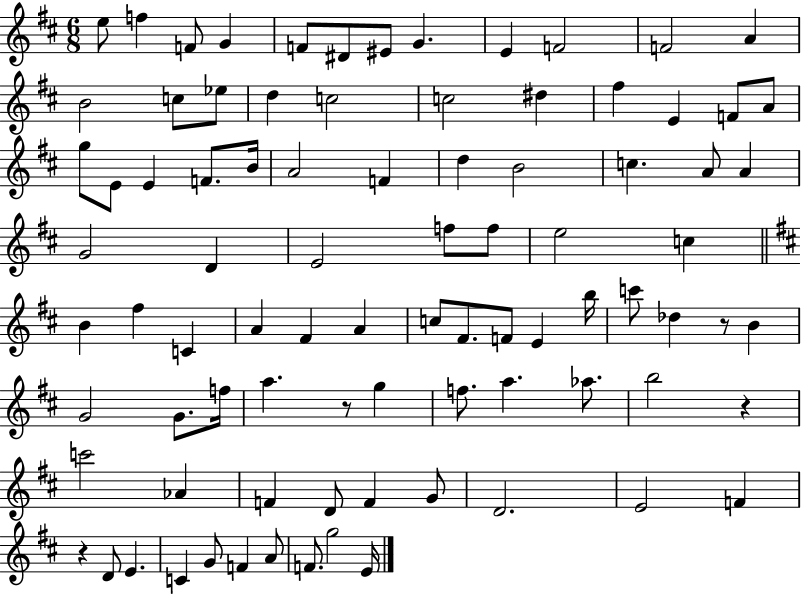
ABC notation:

X:1
T:
M:6/8
L:1/8
K:D
e =f2 =F G2 | =F ^D ^E G3 | E2 =F4 | =F4 A2 |
B4 =c _e | d2 =c4 | =c4 ^d2 | f2 E2 =F A |
g E E2 =F3/2 B/2 | A4 =F2 | d2 B4 | =c3 A A2 |
G4 D2 | E4 =f =f | e4 =c2 ||
K:D
B2 f2 =C2 | A2 F2 A2 | =c F3/2 =F E2 b/2 | =c' _d2 z B2 |
G4 G3/2 =f/2 | a3 z g2 | =f3/2 a3 _a3/2 | b4 z2 |
=c'4 _A2 | =F2 D =F2 G | D6 | E4 =F2 |
z2 D E3 | =C2 G =F2 A | =F3/2 g4 E/2 |]